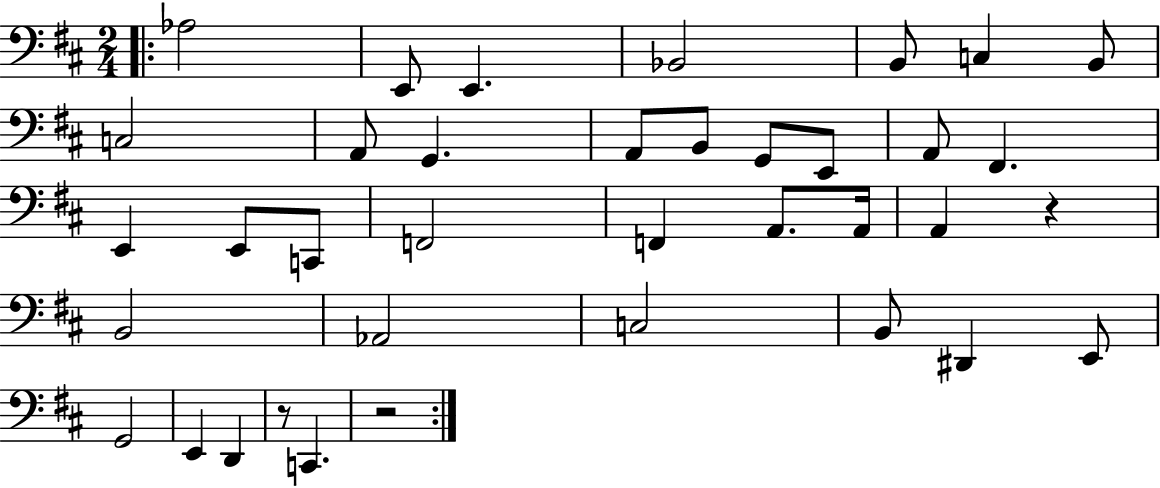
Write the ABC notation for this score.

X:1
T:
M:2/4
L:1/8
K:D clef=bass
|: _A,4 | E,, E,,3 | _B,,4 | B,, =C,2 B,, |
=C,4 | A,, G,,3 | A,, B,, G,, E,, | A,, F,,3 |
E,,2 E,, =C,, | =F,,4 | =F,,2 A,,3/2 A,,/2 | A,,2 z2 |
B,,4 | _A,,4 | =C,4 | B,, ^D,,2 E,, |
G,,4 | E,,2 D,,2 | z =C,,3 | z4 :|